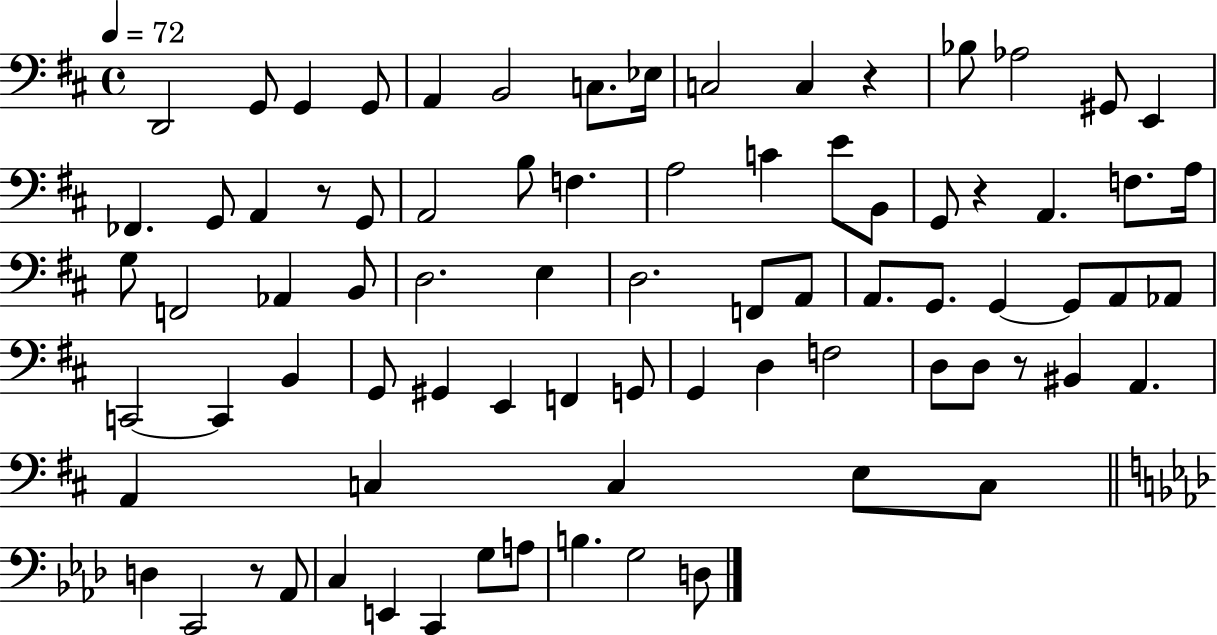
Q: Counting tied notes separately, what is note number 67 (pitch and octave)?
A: Ab2